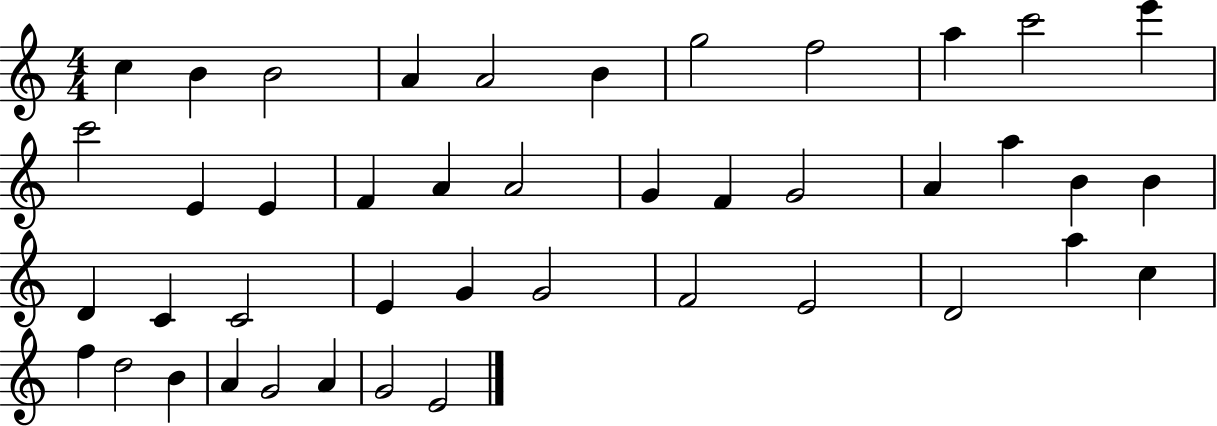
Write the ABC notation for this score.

X:1
T:
M:4/4
L:1/8
K:C
c2 B2 B4 | A2 A4 B2 | g4 f4 | a2 c'4 e'2 |
c'4 E2 E2 | F2 A2 A4 | G2 F2 G4 | A2 a2 B2 B2 |
D2 C2 C4 | E2 G2 G4 | F4 E4 | D4 a2 c2 |
f2 d4 B2 | A2 G4 A2 | G4 E4 |]